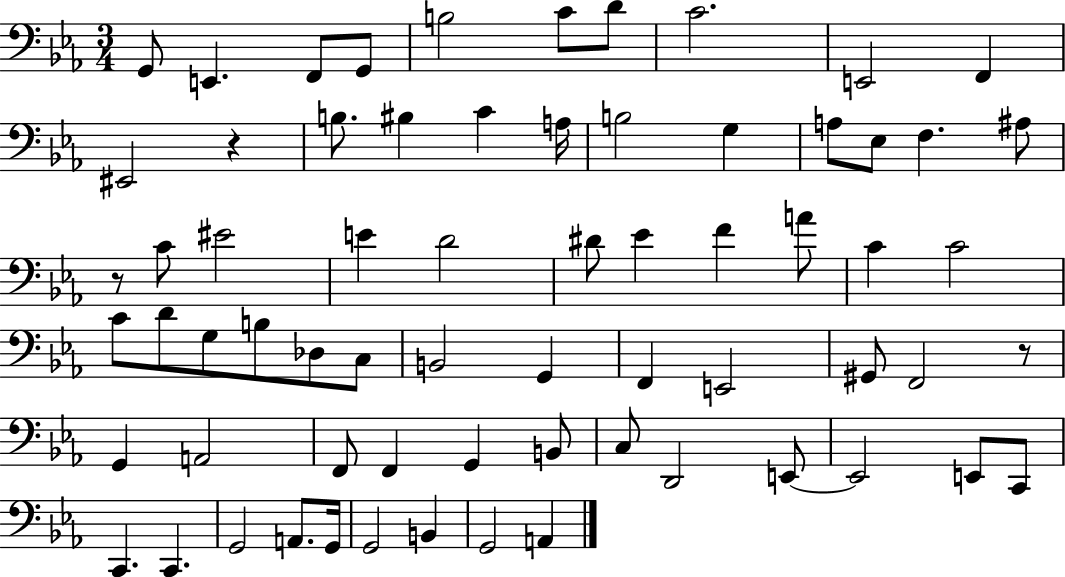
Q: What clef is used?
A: bass